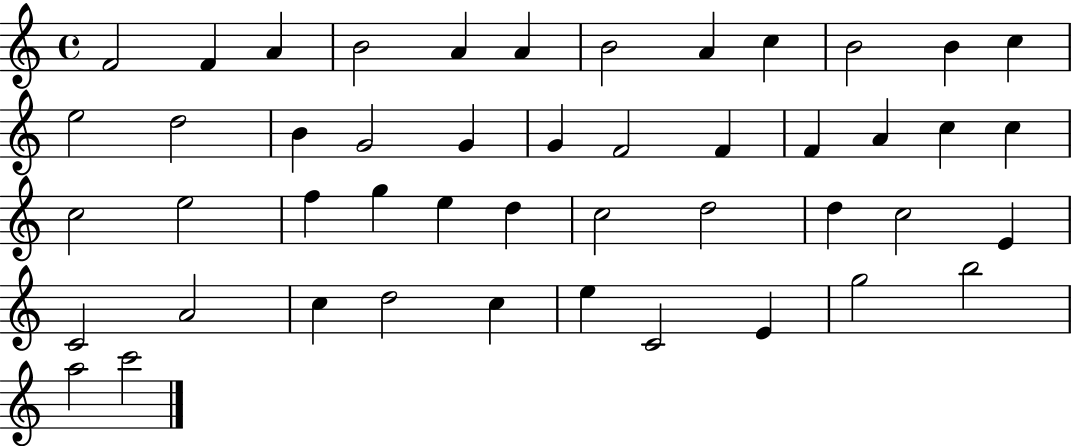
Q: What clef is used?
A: treble